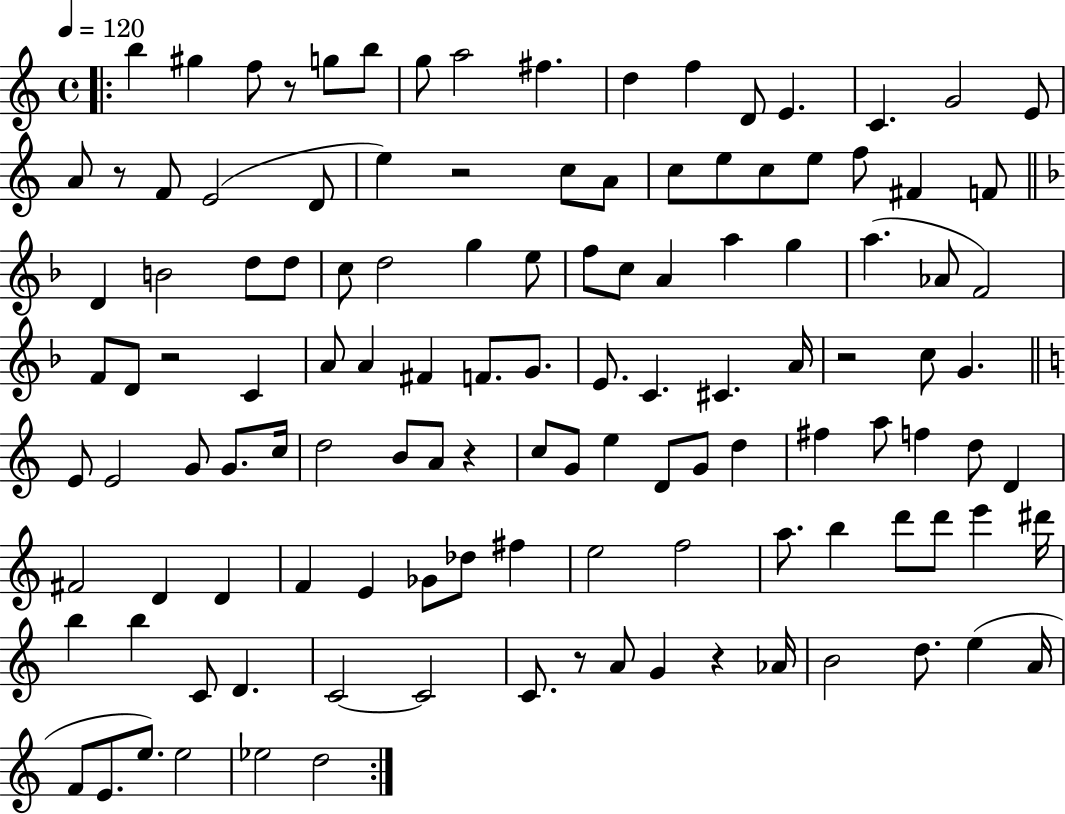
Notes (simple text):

B5/q G#5/q F5/e R/e G5/e B5/e G5/e A5/h F#5/q. D5/q F5/q D4/e E4/q. C4/q. G4/h E4/e A4/e R/e F4/e E4/h D4/e E5/q R/h C5/e A4/e C5/e E5/e C5/e E5/e F5/e F#4/q F4/e D4/q B4/h D5/e D5/e C5/e D5/h G5/q E5/e F5/e C5/e A4/q A5/q G5/q A5/q. Ab4/e F4/h F4/e D4/e R/h C4/q A4/e A4/q F#4/q F4/e. G4/e. E4/e. C4/q. C#4/q. A4/s R/h C5/e G4/q. E4/e E4/h G4/e G4/e. C5/s D5/h B4/e A4/e R/q C5/e G4/e E5/q D4/e G4/e D5/q F#5/q A5/e F5/q D5/e D4/q F#4/h D4/q D4/q F4/q E4/q Gb4/e Db5/e F#5/q E5/h F5/h A5/e. B5/q D6/e D6/e E6/q D#6/s B5/q B5/q C4/e D4/q. C4/h C4/h C4/e. R/e A4/e G4/q R/q Ab4/s B4/h D5/e. E5/q A4/s F4/e E4/e. E5/e. E5/h Eb5/h D5/h